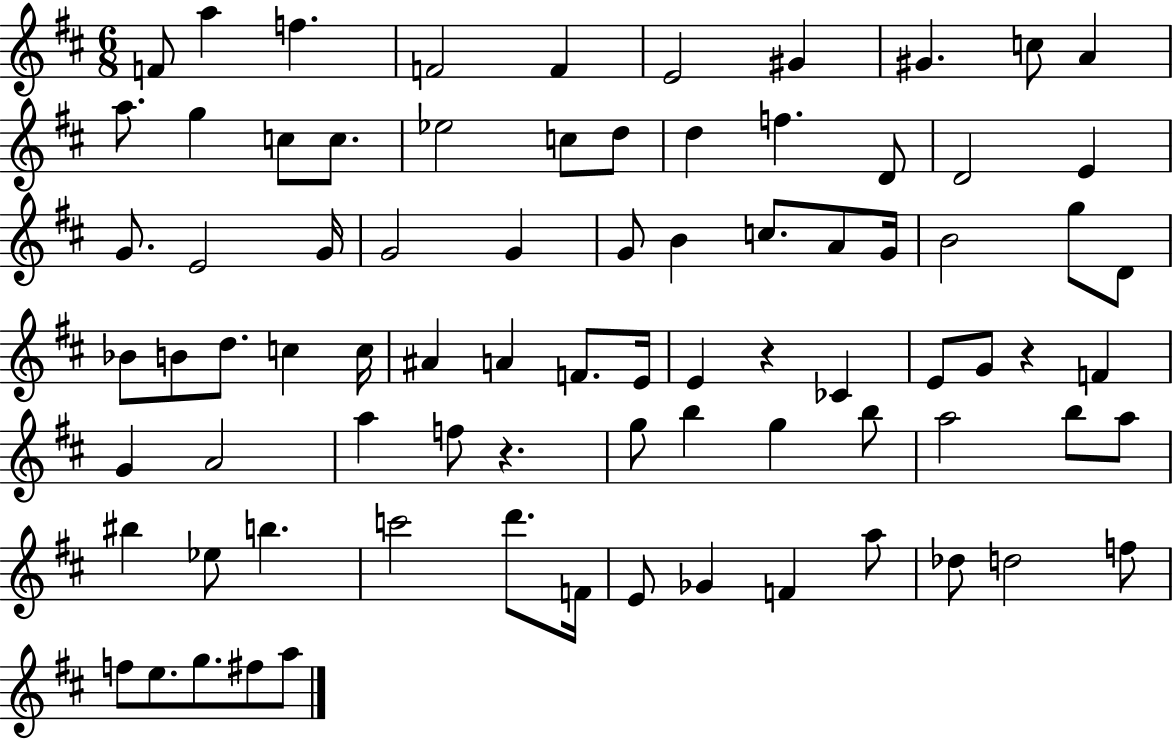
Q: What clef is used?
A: treble